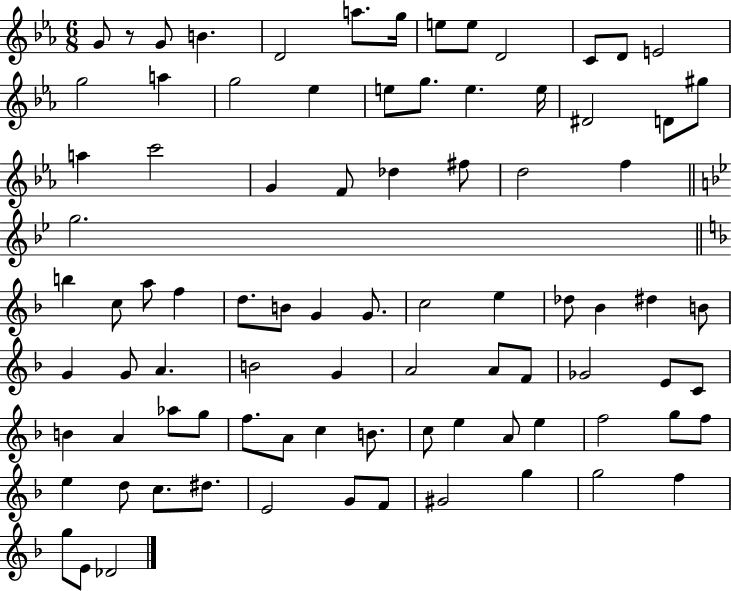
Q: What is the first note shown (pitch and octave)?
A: G4